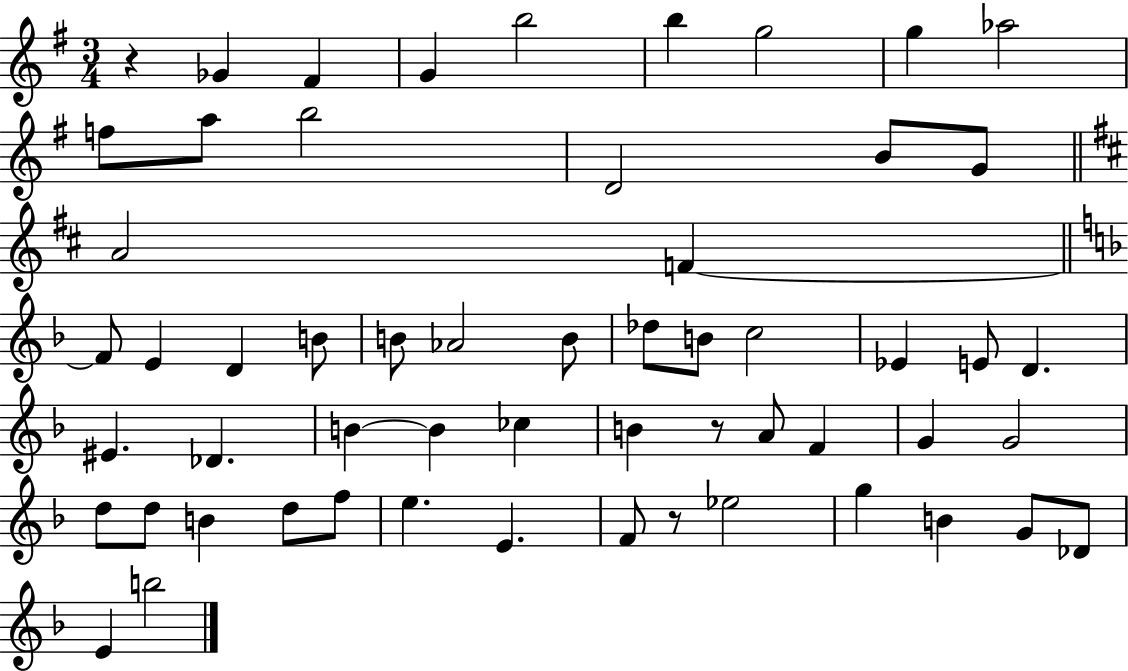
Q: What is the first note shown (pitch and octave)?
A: Gb4